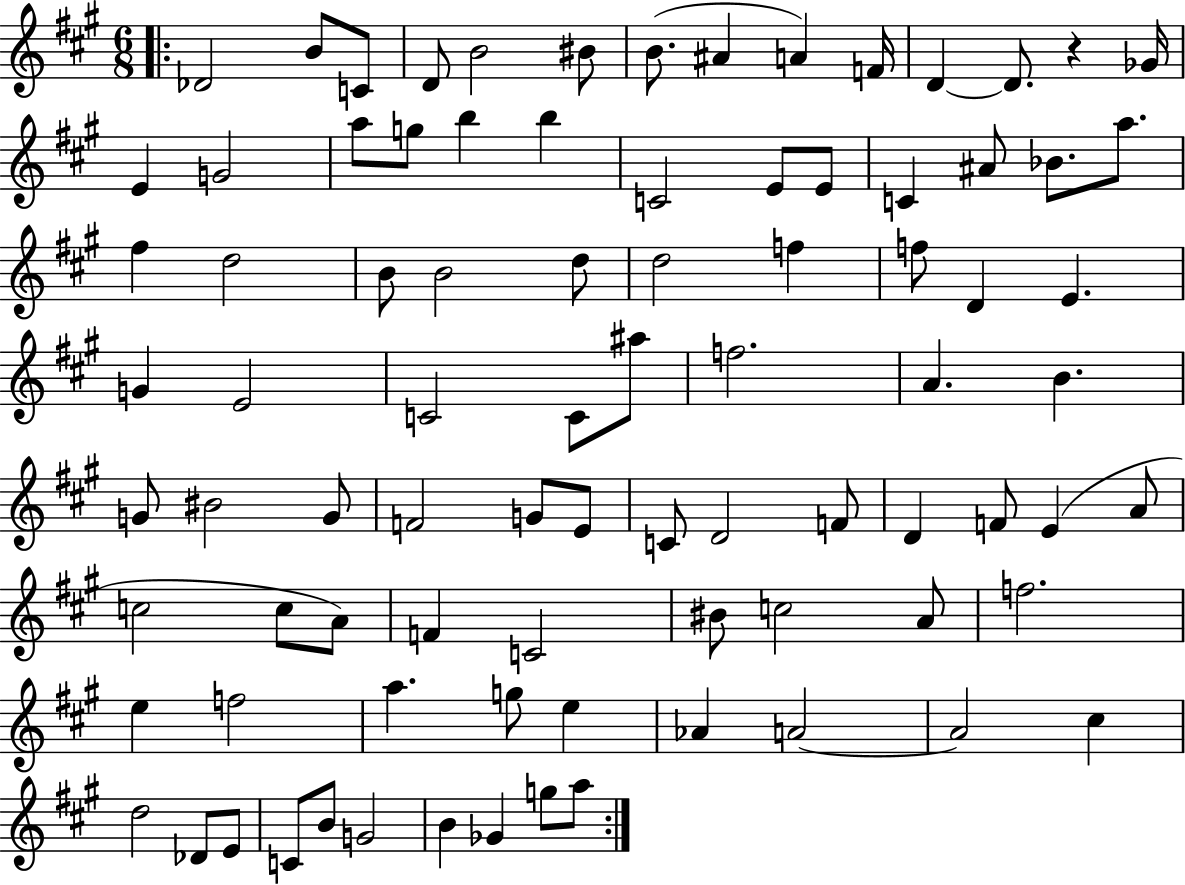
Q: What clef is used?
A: treble